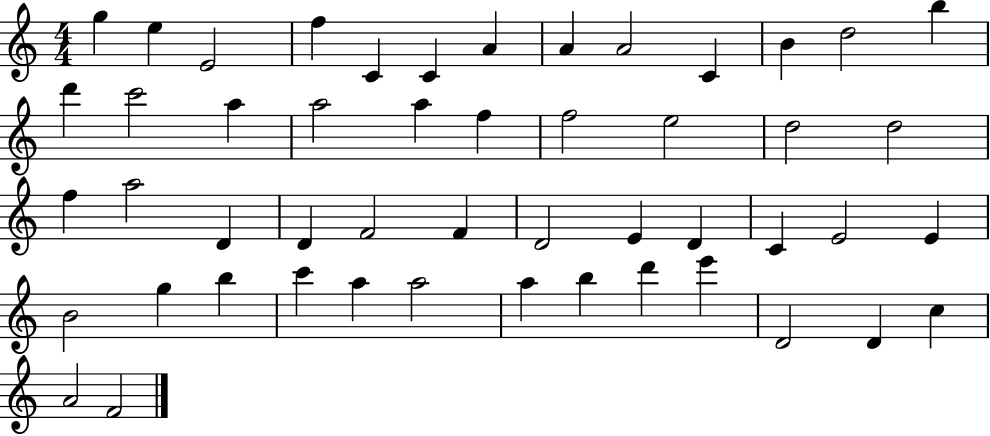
X:1
T:
M:4/4
L:1/8
K:C
g2 e2 E4 | f2 C2 C2 A2 | A2 A4 C2 | B2 d4 b2 |
d'2 c'4 a2 | a4 a2 f2 | f4 e4 | d4 d4 |
f2 a4 D2 | D2 F4 F2 | D4 E2 D2 | C2 E4 E2 |
B4 g2 b2 | c'2 a2 a4 | a2 b2 d'2 e'2 | D4 D2 c2 |
A4 F4 |]